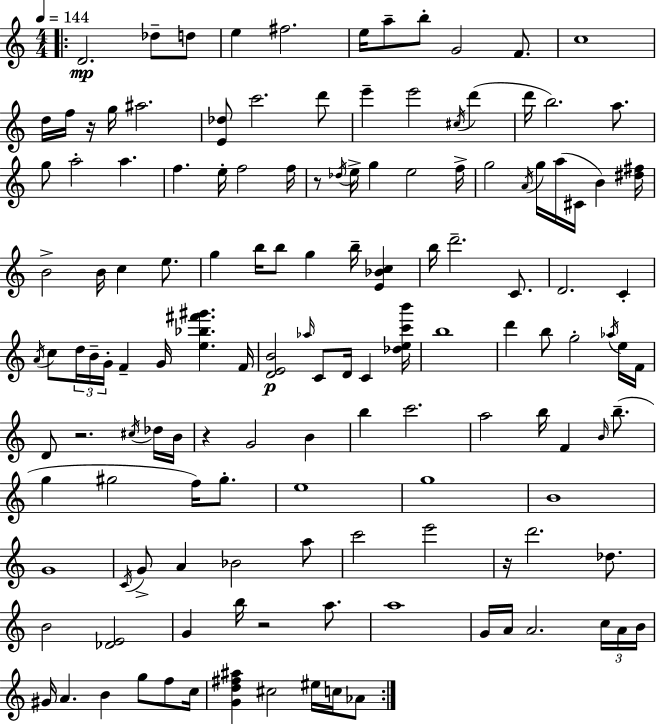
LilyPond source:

{
  \clef treble
  \numericTimeSignature
  \time 4/4
  \key a \minor
  \tempo 4 = 144
  \repeat volta 2 { \bar ".|:" d'2.\mp des''8-- d''8 | e''4 fis''2. | e''16 a''8-- b''8-. g'2 f'8. | c''1 | \break d''16 f''16 r16 g''16 ais''2. | <e' des''>8 c'''2. d'''8 | e'''4-- e'''2 \acciaccatura { cis''16 } d'''4( | d'''16 b''2.) a''8. | \break g''8 a''2-. a''4. | f''4. e''16-. f''2 f''16 | r8 \acciaccatura { des''16 } e''16-> g''4 e''2 f''16-> | g''2 \acciaccatura { a'16 } g''16 a''16( cis'16 b'4) <dis'' fis''>16 | \break b'2-> b'16 c''4 e''8. | g''4 b''16 b''8 g''4 b''16-- <e' bes' c''>4 | b''16 d'''2.-- c'8. | d'2. c'4-. | \break \acciaccatura { a'16 } c''8 \tuplet 3/2 { d''16 b'16-- g'16-. } f'4-- g'16 <e'' bes'' fis''' gis'''>4. f'16 | <d' e' b'>2\p \grace { aes''16 } c'8 d'16 c'4 <des'' e'' c''' b'''>16 | b''1 | d'''4 b''8 g''2-. \acciaccatura { aes''16 } e''16 f'16 | \break d'8 r2. \acciaccatura { cis''16 } des''16 b'16 | r4 g'2 b'4 | b''4 c'''2. | a''2 b''16 f'4 \grace { b'16 }( b''8.-- | \break g''4 gis''2 f''16) gis''8.-. | e''1 | g''1 | b'1 | \break g'1 | \acciaccatura { c'16 } g'8-> a'4 bes'2 a''8 | c'''2 e'''2 | r16 d'''2. des''8. | \break b'2 <des' e'>2 | g'4 b''16 r2 a''8. | a''1 | g'16 a'16 a'2. \tuplet 3/2 { c''16 a'16 b'16 } | \break gis'16 a'4. b'4 g''8 f''8 c''16 | <g' d'' fis'' ais''>4 cis''2 eis''16 c''16 aes'8 | }
}